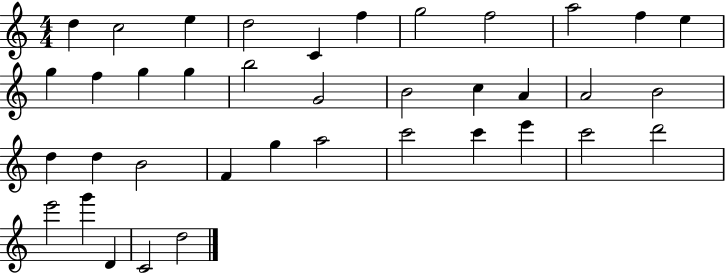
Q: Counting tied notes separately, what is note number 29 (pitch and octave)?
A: C6